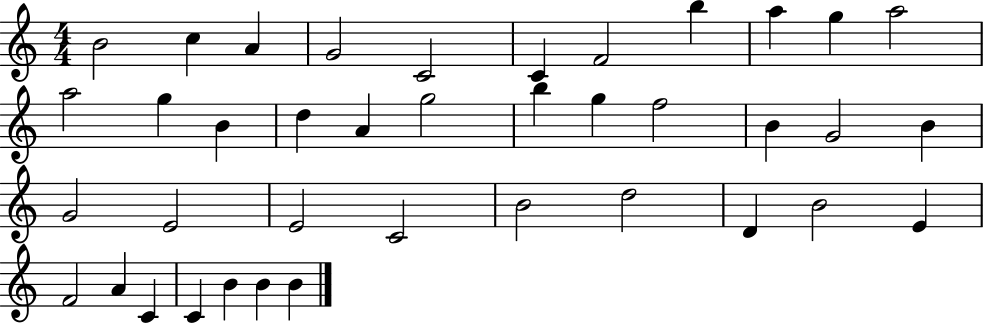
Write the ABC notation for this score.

X:1
T:
M:4/4
L:1/8
K:C
B4 c2 A2 | G4 C4 | C2 F4 b2 | a2 g2 a4 |
a4 g2 B2 | d2 A2 g4 | b2 g2 f4 | B2 G4 B2 |
G4 E4 | E4 C4 | B4 d4 | D2 B4 E2 |
F4 A2 C2 | C2 B2 B2 B2 |]